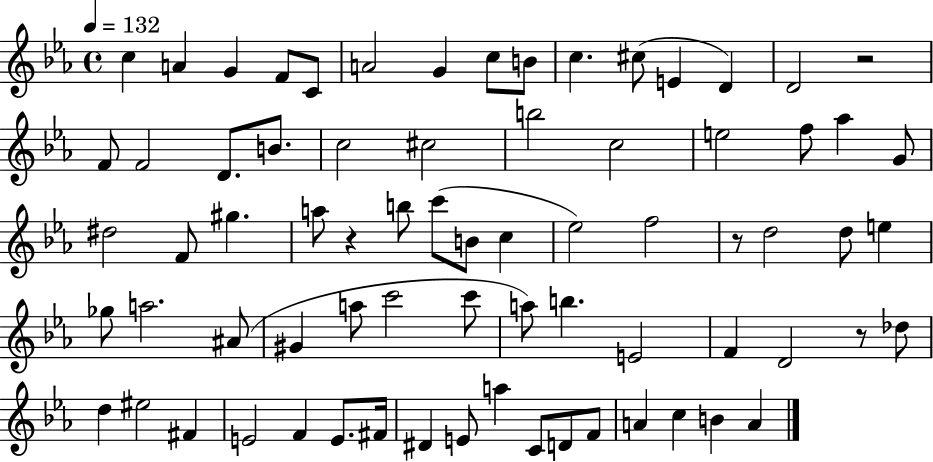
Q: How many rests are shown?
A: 4